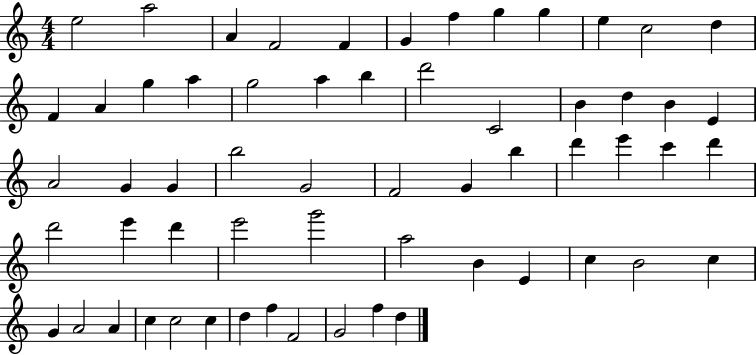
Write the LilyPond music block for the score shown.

{
  \clef treble
  \numericTimeSignature
  \time 4/4
  \key c \major
  e''2 a''2 | a'4 f'2 f'4 | g'4 f''4 g''4 g''4 | e''4 c''2 d''4 | \break f'4 a'4 g''4 a''4 | g''2 a''4 b''4 | d'''2 c'2 | b'4 d''4 b'4 e'4 | \break a'2 g'4 g'4 | b''2 g'2 | f'2 g'4 b''4 | d'''4 e'''4 c'''4 d'''4 | \break d'''2 e'''4 d'''4 | e'''2 g'''2 | a''2 b'4 e'4 | c''4 b'2 c''4 | \break g'4 a'2 a'4 | c''4 c''2 c''4 | d''4 f''4 f'2 | g'2 f''4 d''4 | \break \bar "|."
}